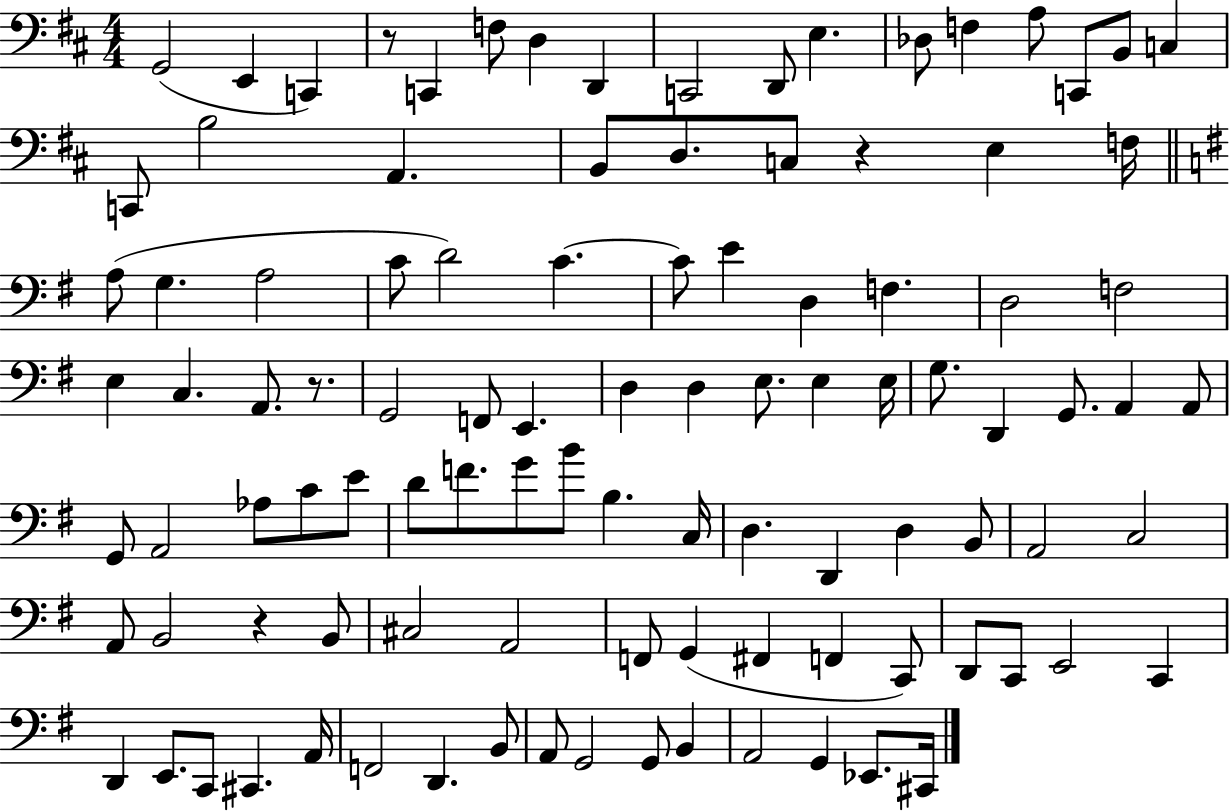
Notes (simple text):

G2/h E2/q C2/q R/e C2/q F3/e D3/q D2/q C2/h D2/e E3/q. Db3/e F3/q A3/e C2/e B2/e C3/q C2/e B3/h A2/q. B2/e D3/e. C3/e R/q E3/q F3/s A3/e G3/q. A3/h C4/e D4/h C4/q. C4/e E4/q D3/q F3/q. D3/h F3/h E3/q C3/q. A2/e. R/e. G2/h F2/e E2/q. D3/q D3/q E3/e. E3/q E3/s G3/e. D2/q G2/e. A2/q A2/e G2/e A2/h Ab3/e C4/e E4/e D4/e F4/e. G4/e B4/e B3/q. C3/s D3/q. D2/q D3/q B2/e A2/h C3/h A2/e B2/h R/q B2/e C#3/h A2/h F2/e G2/q F#2/q F2/q C2/e D2/e C2/e E2/h C2/q D2/q E2/e. C2/e C#2/q. A2/s F2/h D2/q. B2/e A2/e G2/h G2/e B2/q A2/h G2/q Eb2/e. C#2/s